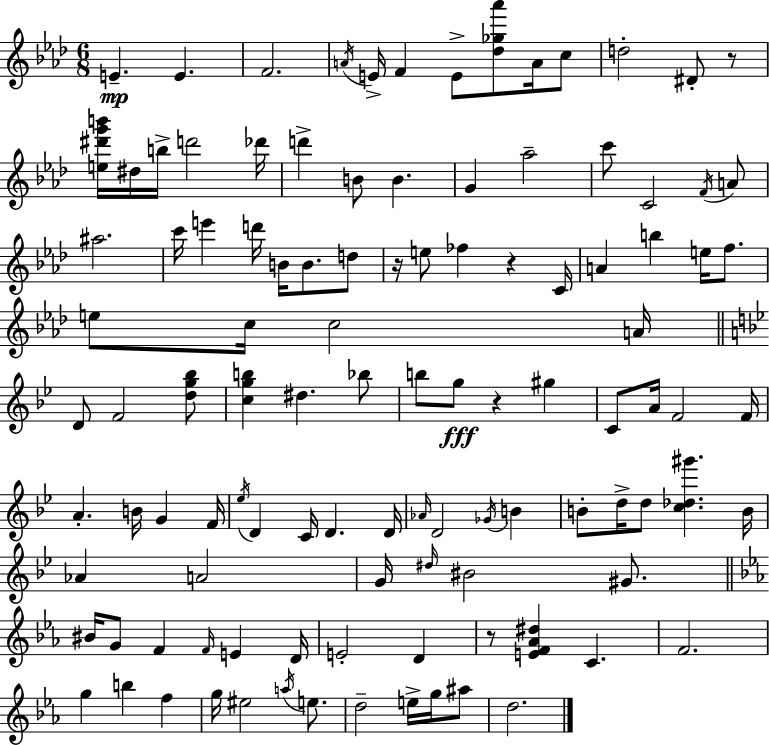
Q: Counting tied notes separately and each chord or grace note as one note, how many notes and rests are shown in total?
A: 109